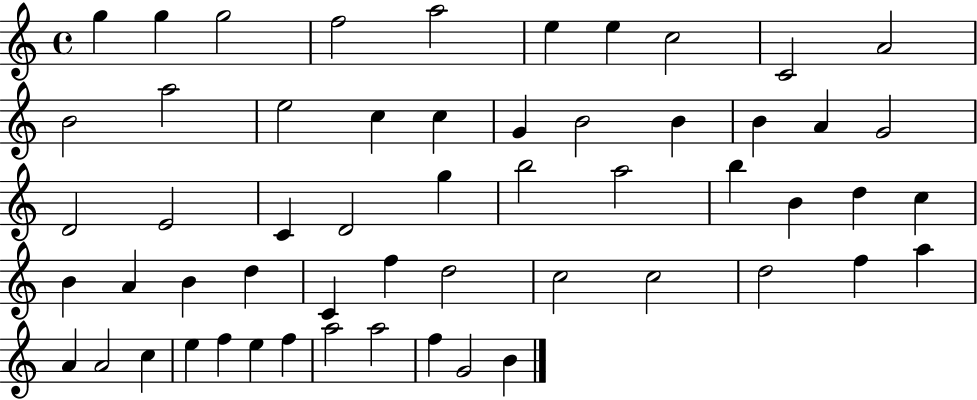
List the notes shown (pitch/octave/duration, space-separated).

G5/q G5/q G5/h F5/h A5/h E5/q E5/q C5/h C4/h A4/h B4/h A5/h E5/h C5/q C5/q G4/q B4/h B4/q B4/q A4/q G4/h D4/h E4/h C4/q D4/h G5/q B5/h A5/h B5/q B4/q D5/q C5/q B4/q A4/q B4/q D5/q C4/q F5/q D5/h C5/h C5/h D5/h F5/q A5/q A4/q A4/h C5/q E5/q F5/q E5/q F5/q A5/h A5/h F5/q G4/h B4/q